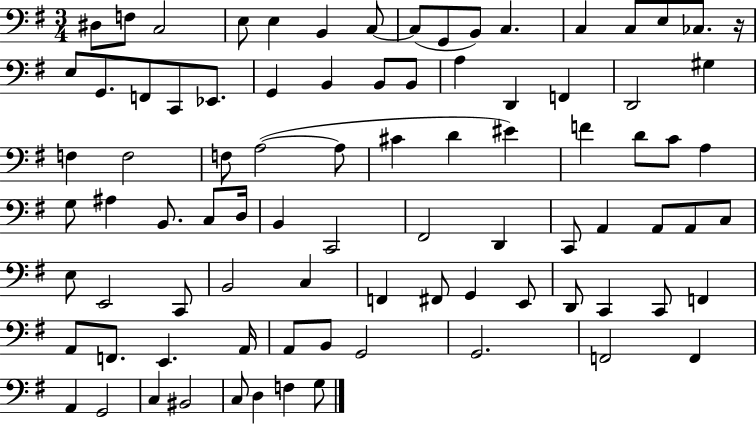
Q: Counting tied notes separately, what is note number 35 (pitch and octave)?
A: C#4